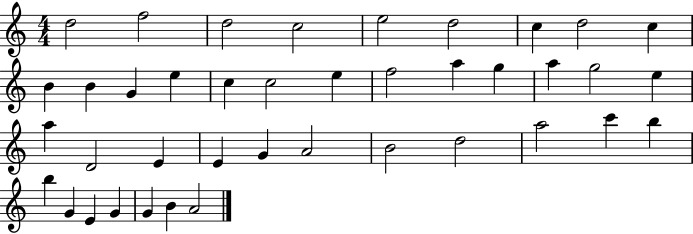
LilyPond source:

{
  \clef treble
  \numericTimeSignature
  \time 4/4
  \key c \major
  d''2 f''2 | d''2 c''2 | e''2 d''2 | c''4 d''2 c''4 | \break b'4 b'4 g'4 e''4 | c''4 c''2 e''4 | f''2 a''4 g''4 | a''4 g''2 e''4 | \break a''4 d'2 e'4 | e'4 g'4 a'2 | b'2 d''2 | a''2 c'''4 b''4 | \break b''4 g'4 e'4 g'4 | g'4 b'4 a'2 | \bar "|."
}